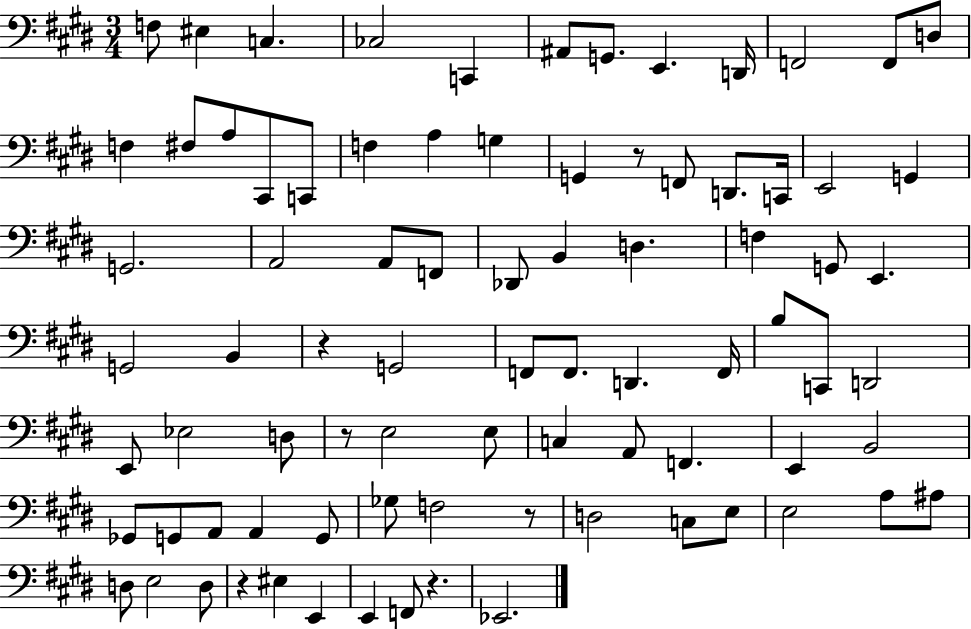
F3/e E#3/q C3/q. Cb3/h C2/q A#2/e G2/e. E2/q. D2/s F2/h F2/e D3/e F3/q F#3/e A3/e C#2/e C2/e F3/q A3/q G3/q G2/q R/e F2/e D2/e. C2/s E2/h G2/q G2/h. A2/h A2/e F2/e Db2/e B2/q D3/q. F3/q G2/e E2/q. G2/h B2/q R/q G2/h F2/e F2/e. D2/q. F2/s B3/e C2/e D2/h E2/e Eb3/h D3/e R/e E3/h E3/e C3/q A2/e F2/q. E2/q B2/h Gb2/e G2/e A2/e A2/q G2/e Gb3/e F3/h R/e D3/h C3/e E3/e E3/h A3/e A#3/e D3/e E3/h D3/e R/q E#3/q E2/q E2/q F2/e R/q. Eb2/h.